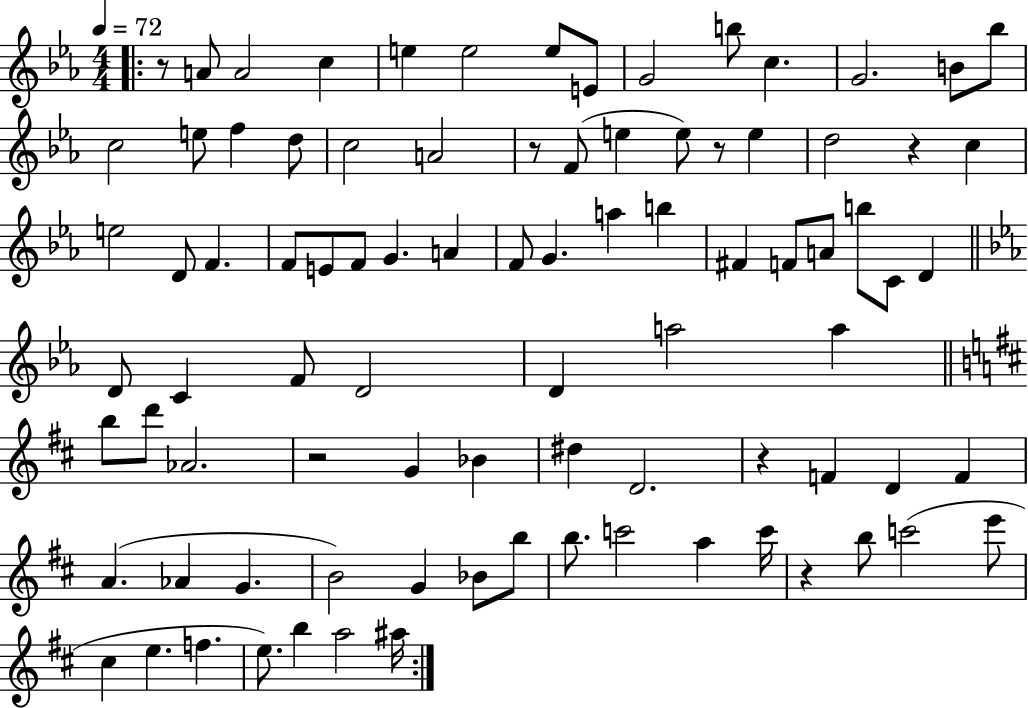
R/e A4/e A4/h C5/q E5/q E5/h E5/e E4/e G4/h B5/e C5/q. G4/h. B4/e Bb5/e C5/h E5/e F5/q D5/e C5/h A4/h R/e F4/e E5/q E5/e R/e E5/q D5/h R/q C5/q E5/h D4/e F4/q. F4/e E4/e F4/e G4/q. A4/q F4/e G4/q. A5/q B5/q F#4/q F4/e A4/e B5/e C4/e D4/q D4/e C4/q F4/e D4/h D4/q A5/h A5/q B5/e D6/e Ab4/h. R/h G4/q Bb4/q D#5/q D4/h. R/q F4/q D4/q F4/q A4/q. Ab4/q G4/q. B4/h G4/q Bb4/e B5/e B5/e. C6/h A5/q C6/s R/q B5/e C6/h E6/e C#5/q E5/q. F5/q. E5/e. B5/q A5/h A#5/s